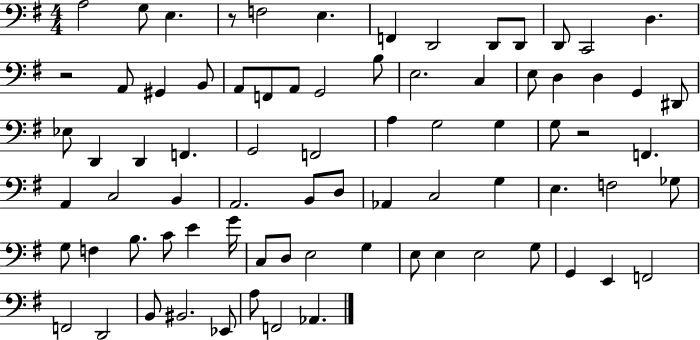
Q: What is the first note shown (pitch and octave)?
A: A3